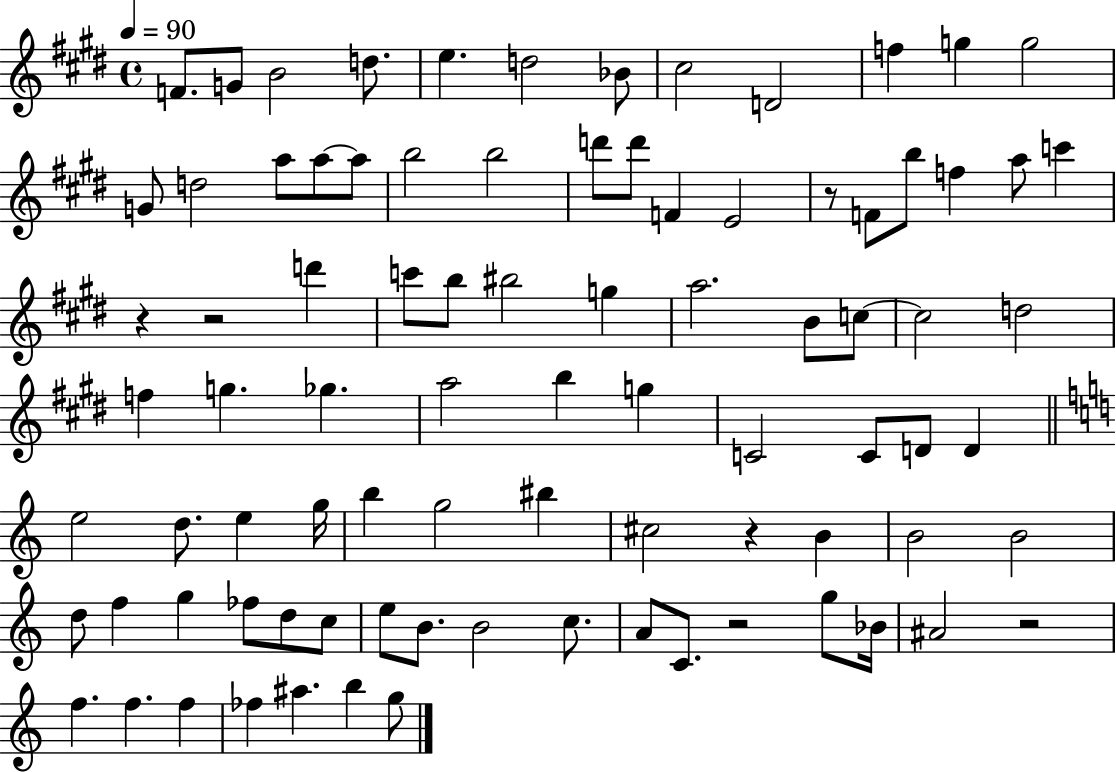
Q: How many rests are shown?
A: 6